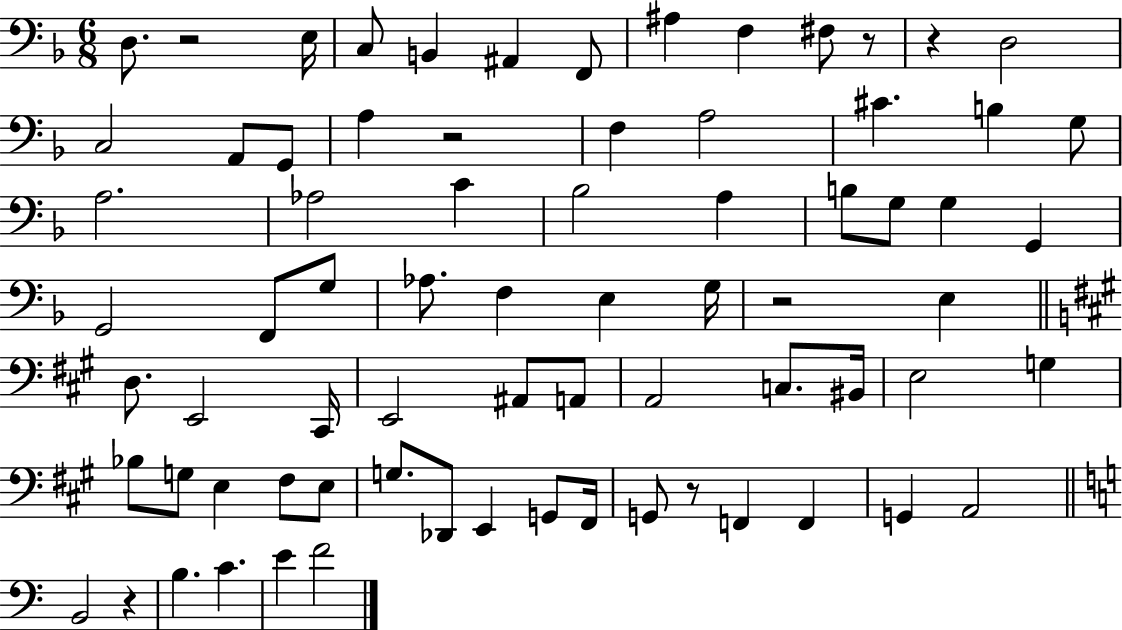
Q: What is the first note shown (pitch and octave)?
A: D3